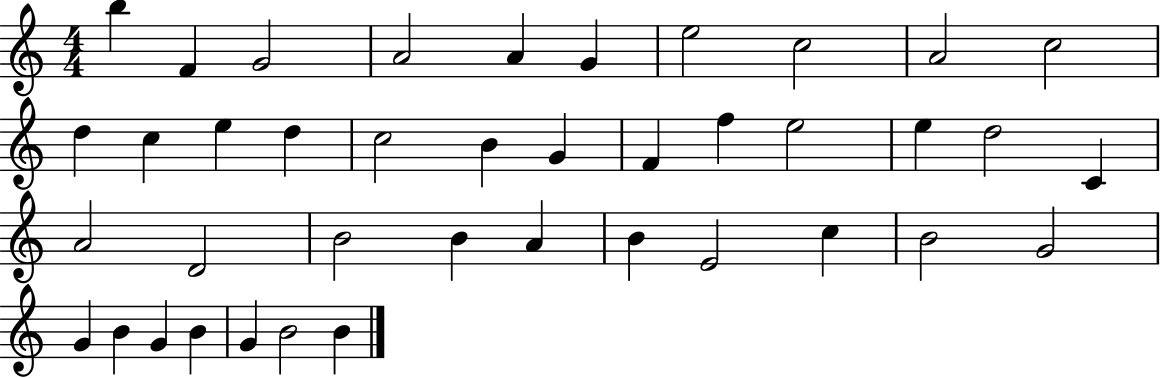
B5/q F4/q G4/h A4/h A4/q G4/q E5/h C5/h A4/h C5/h D5/q C5/q E5/q D5/q C5/h B4/q G4/q F4/q F5/q E5/h E5/q D5/h C4/q A4/h D4/h B4/h B4/q A4/q B4/q E4/h C5/q B4/h G4/h G4/q B4/q G4/q B4/q G4/q B4/h B4/q